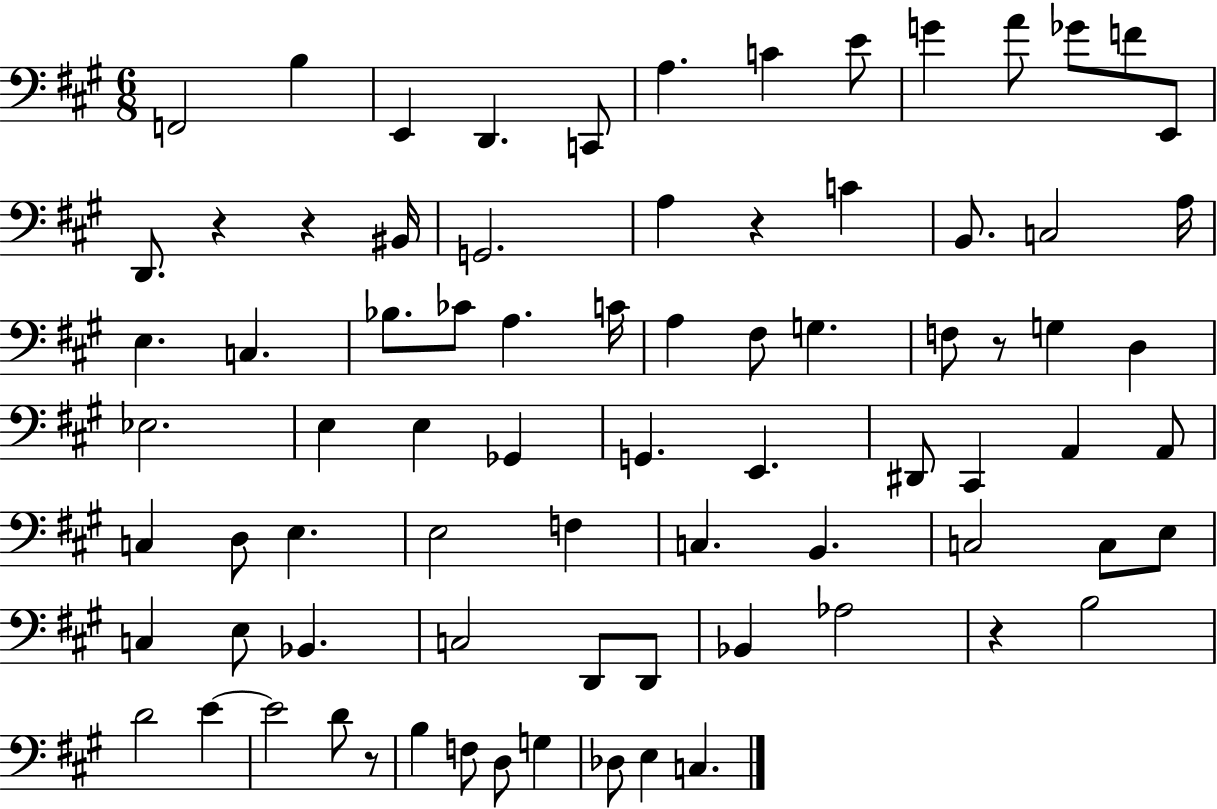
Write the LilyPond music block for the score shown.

{
  \clef bass
  \numericTimeSignature
  \time 6/8
  \key a \major
  f,2 b4 | e,4 d,4. c,8 | a4. c'4 e'8 | g'4 a'8 ges'8 f'8 e,8 | \break d,8. r4 r4 bis,16 | g,2. | a4 r4 c'4 | b,8. c2 a16 | \break e4. c4. | bes8. ces'8 a4. c'16 | a4 fis8 g4. | f8 r8 g4 d4 | \break ees2. | e4 e4 ges,4 | g,4. e,4. | dis,8 cis,4 a,4 a,8 | \break c4 d8 e4. | e2 f4 | c4. b,4. | c2 c8 e8 | \break c4 e8 bes,4. | c2 d,8 d,8 | bes,4 aes2 | r4 b2 | \break d'2 e'4~ | e'2 d'8 r8 | b4 f8 d8 g4 | des8 e4 c4. | \break \bar "|."
}